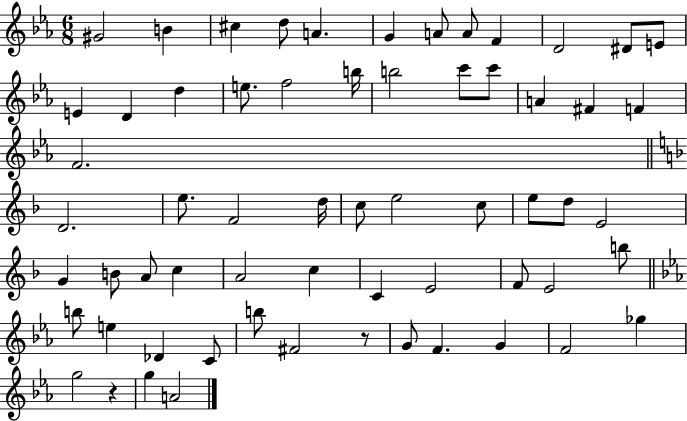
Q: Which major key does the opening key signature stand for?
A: Eb major